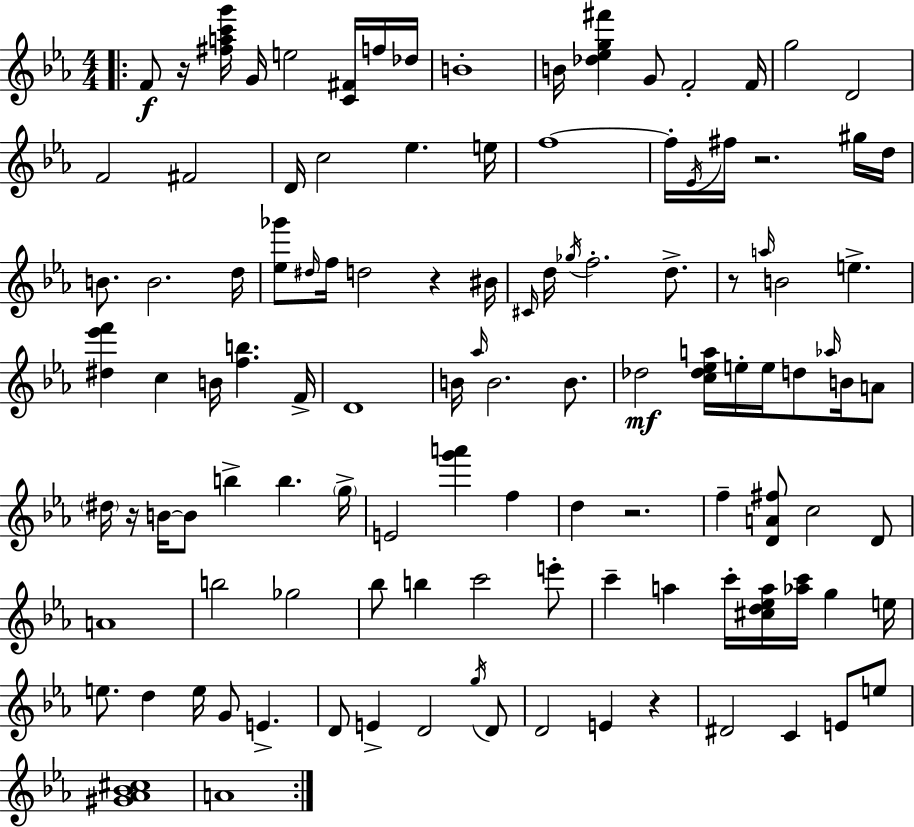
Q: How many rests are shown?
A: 7